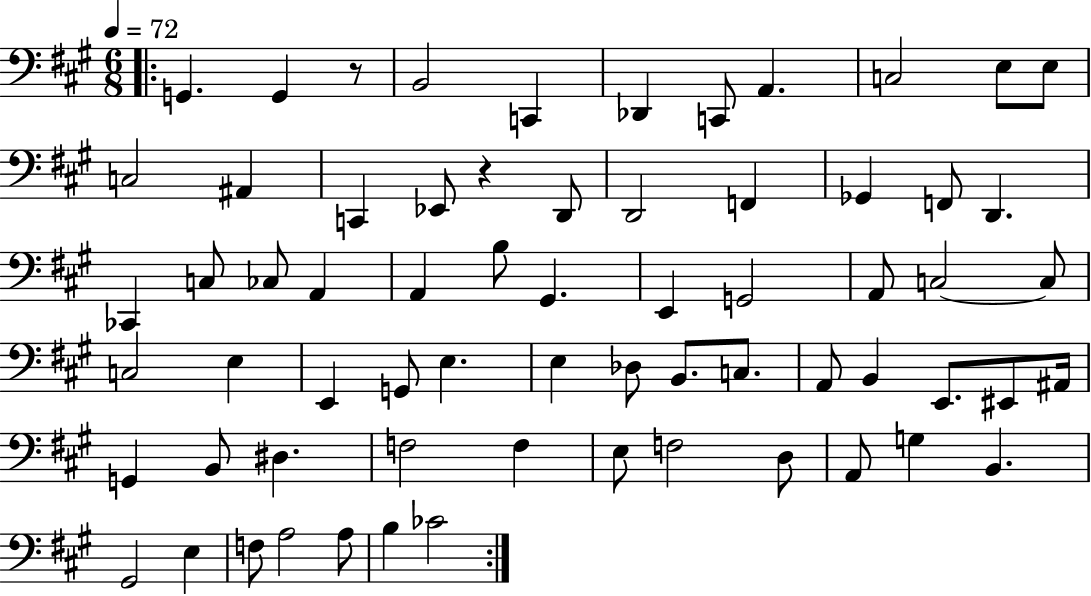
{
  \clef bass
  \numericTimeSignature
  \time 6/8
  \key a \major
  \tempo 4 = 72
  \repeat volta 2 { \bar ".|:" g,4. g,4 r8 | b,2 c,4 | des,4 c,8 a,4. | c2 e8 e8 | \break c2 ais,4 | c,4 ees,8 r4 d,8 | d,2 f,4 | ges,4 f,8 d,4. | \break ces,4 c8 ces8 a,4 | a,4 b8 gis,4. | e,4 g,2 | a,8 c2~ c8 | \break c2 e4 | e,4 g,8 e4. | e4 des8 b,8. c8. | a,8 b,4 e,8. eis,8 ais,16 | \break g,4 b,8 dis4. | f2 f4 | e8 f2 d8 | a,8 g4 b,4. | \break gis,2 e4 | f8 a2 a8 | b4 ces'2 | }
}